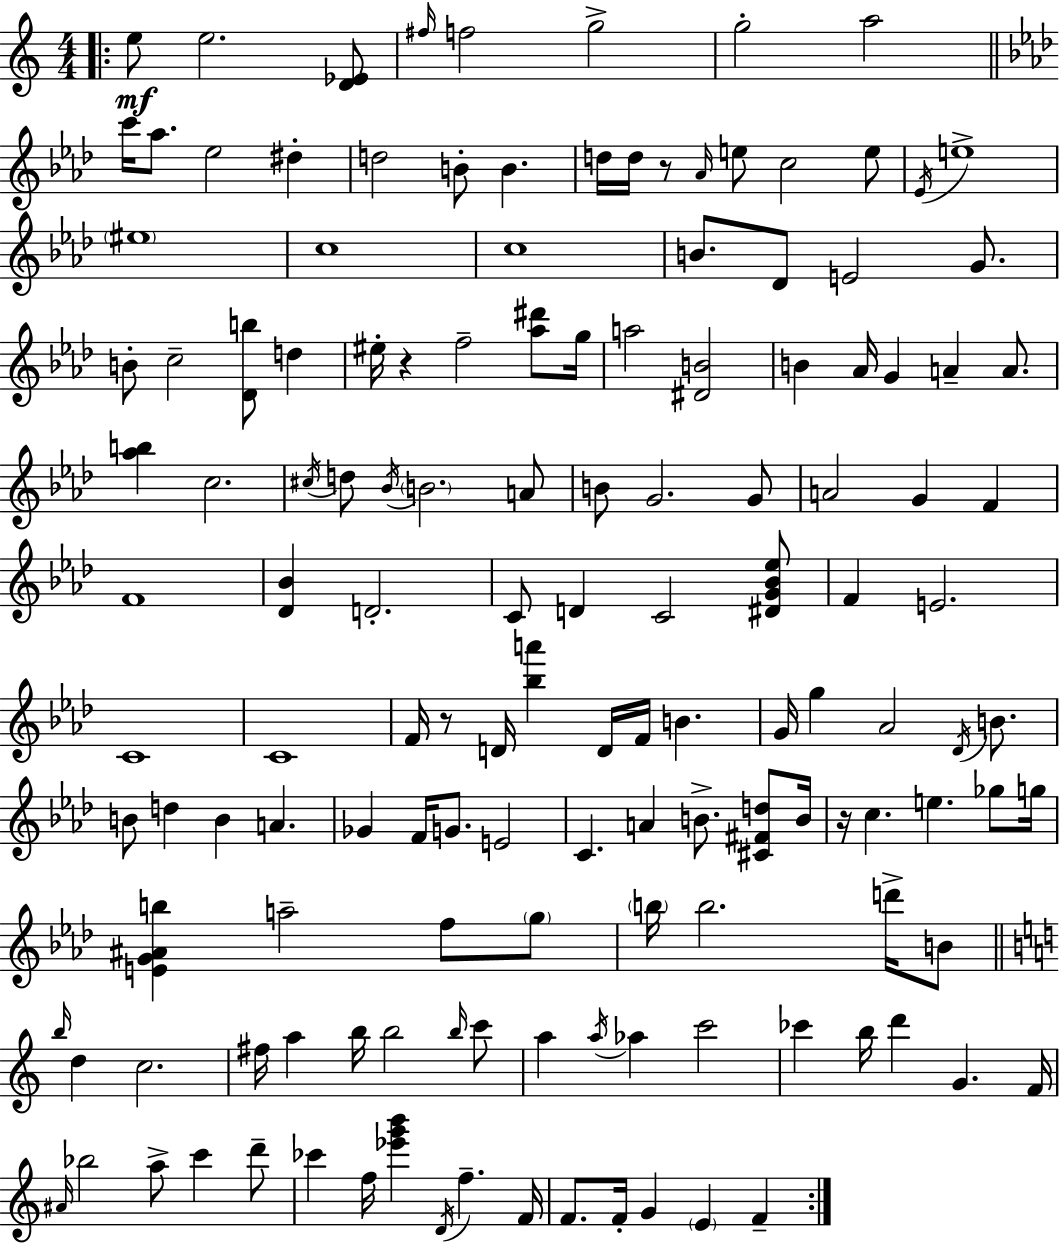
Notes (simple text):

E5/e E5/h. [D4,Eb4]/e {F#5/s} F5/h G5/h G5/h A5/h C6/s Ab5/e. Eb5/h D#5/q D5/h B4/e B4/q. D5/s D5/s R/e {Ab4/s} E5/e C5/h E5/e {Eb4/s} E5/w E#5/w C5/w C5/w B4/e. Db4/e E4/h G4/e. B4/e C5/h [Db4,B5]/e D5/q E#5/s R/q F5/h [Ab5,D#6]/e G5/s A5/h [D#4,B4]/h B4/q Ab4/s G4/q A4/q A4/e. [Ab5,B5]/q C5/h. {C#5/s} D5/e {Bb4/s} B4/h. A4/e B4/e G4/h. G4/e A4/h G4/q F4/q F4/w [Db4,Bb4]/q D4/h. C4/e D4/q C4/h [D#4,G4,Bb4,Eb5]/e F4/q E4/h. C4/w C4/w F4/s R/e D4/s [Bb5,A6]/q D4/s F4/s B4/q. G4/s G5/q Ab4/h {Db4/s} B4/e. B4/e D5/q B4/q A4/q. Gb4/q F4/s G4/e. E4/h C4/q. A4/q B4/e. [C#4,F#4,D5]/e B4/s R/s C5/q. E5/q. Gb5/e G5/s [E4,G4,A#4,B5]/q A5/h F5/e G5/e B5/s B5/h. D6/s B4/e {B5/s} D5/q C5/h. F#5/s A5/q B5/s B5/h {B5/s} C6/e A5/q {A5/s} Ab5/q C6/h Cb6/q B5/s D6/q G4/q. F4/s {A#4/s} Bb5/h A5/e C6/q D6/e Cb6/q F5/s [Eb6,G6,B6]/q {D4/s} F5/q. F4/s F4/e. F4/s G4/q E4/q F4/q